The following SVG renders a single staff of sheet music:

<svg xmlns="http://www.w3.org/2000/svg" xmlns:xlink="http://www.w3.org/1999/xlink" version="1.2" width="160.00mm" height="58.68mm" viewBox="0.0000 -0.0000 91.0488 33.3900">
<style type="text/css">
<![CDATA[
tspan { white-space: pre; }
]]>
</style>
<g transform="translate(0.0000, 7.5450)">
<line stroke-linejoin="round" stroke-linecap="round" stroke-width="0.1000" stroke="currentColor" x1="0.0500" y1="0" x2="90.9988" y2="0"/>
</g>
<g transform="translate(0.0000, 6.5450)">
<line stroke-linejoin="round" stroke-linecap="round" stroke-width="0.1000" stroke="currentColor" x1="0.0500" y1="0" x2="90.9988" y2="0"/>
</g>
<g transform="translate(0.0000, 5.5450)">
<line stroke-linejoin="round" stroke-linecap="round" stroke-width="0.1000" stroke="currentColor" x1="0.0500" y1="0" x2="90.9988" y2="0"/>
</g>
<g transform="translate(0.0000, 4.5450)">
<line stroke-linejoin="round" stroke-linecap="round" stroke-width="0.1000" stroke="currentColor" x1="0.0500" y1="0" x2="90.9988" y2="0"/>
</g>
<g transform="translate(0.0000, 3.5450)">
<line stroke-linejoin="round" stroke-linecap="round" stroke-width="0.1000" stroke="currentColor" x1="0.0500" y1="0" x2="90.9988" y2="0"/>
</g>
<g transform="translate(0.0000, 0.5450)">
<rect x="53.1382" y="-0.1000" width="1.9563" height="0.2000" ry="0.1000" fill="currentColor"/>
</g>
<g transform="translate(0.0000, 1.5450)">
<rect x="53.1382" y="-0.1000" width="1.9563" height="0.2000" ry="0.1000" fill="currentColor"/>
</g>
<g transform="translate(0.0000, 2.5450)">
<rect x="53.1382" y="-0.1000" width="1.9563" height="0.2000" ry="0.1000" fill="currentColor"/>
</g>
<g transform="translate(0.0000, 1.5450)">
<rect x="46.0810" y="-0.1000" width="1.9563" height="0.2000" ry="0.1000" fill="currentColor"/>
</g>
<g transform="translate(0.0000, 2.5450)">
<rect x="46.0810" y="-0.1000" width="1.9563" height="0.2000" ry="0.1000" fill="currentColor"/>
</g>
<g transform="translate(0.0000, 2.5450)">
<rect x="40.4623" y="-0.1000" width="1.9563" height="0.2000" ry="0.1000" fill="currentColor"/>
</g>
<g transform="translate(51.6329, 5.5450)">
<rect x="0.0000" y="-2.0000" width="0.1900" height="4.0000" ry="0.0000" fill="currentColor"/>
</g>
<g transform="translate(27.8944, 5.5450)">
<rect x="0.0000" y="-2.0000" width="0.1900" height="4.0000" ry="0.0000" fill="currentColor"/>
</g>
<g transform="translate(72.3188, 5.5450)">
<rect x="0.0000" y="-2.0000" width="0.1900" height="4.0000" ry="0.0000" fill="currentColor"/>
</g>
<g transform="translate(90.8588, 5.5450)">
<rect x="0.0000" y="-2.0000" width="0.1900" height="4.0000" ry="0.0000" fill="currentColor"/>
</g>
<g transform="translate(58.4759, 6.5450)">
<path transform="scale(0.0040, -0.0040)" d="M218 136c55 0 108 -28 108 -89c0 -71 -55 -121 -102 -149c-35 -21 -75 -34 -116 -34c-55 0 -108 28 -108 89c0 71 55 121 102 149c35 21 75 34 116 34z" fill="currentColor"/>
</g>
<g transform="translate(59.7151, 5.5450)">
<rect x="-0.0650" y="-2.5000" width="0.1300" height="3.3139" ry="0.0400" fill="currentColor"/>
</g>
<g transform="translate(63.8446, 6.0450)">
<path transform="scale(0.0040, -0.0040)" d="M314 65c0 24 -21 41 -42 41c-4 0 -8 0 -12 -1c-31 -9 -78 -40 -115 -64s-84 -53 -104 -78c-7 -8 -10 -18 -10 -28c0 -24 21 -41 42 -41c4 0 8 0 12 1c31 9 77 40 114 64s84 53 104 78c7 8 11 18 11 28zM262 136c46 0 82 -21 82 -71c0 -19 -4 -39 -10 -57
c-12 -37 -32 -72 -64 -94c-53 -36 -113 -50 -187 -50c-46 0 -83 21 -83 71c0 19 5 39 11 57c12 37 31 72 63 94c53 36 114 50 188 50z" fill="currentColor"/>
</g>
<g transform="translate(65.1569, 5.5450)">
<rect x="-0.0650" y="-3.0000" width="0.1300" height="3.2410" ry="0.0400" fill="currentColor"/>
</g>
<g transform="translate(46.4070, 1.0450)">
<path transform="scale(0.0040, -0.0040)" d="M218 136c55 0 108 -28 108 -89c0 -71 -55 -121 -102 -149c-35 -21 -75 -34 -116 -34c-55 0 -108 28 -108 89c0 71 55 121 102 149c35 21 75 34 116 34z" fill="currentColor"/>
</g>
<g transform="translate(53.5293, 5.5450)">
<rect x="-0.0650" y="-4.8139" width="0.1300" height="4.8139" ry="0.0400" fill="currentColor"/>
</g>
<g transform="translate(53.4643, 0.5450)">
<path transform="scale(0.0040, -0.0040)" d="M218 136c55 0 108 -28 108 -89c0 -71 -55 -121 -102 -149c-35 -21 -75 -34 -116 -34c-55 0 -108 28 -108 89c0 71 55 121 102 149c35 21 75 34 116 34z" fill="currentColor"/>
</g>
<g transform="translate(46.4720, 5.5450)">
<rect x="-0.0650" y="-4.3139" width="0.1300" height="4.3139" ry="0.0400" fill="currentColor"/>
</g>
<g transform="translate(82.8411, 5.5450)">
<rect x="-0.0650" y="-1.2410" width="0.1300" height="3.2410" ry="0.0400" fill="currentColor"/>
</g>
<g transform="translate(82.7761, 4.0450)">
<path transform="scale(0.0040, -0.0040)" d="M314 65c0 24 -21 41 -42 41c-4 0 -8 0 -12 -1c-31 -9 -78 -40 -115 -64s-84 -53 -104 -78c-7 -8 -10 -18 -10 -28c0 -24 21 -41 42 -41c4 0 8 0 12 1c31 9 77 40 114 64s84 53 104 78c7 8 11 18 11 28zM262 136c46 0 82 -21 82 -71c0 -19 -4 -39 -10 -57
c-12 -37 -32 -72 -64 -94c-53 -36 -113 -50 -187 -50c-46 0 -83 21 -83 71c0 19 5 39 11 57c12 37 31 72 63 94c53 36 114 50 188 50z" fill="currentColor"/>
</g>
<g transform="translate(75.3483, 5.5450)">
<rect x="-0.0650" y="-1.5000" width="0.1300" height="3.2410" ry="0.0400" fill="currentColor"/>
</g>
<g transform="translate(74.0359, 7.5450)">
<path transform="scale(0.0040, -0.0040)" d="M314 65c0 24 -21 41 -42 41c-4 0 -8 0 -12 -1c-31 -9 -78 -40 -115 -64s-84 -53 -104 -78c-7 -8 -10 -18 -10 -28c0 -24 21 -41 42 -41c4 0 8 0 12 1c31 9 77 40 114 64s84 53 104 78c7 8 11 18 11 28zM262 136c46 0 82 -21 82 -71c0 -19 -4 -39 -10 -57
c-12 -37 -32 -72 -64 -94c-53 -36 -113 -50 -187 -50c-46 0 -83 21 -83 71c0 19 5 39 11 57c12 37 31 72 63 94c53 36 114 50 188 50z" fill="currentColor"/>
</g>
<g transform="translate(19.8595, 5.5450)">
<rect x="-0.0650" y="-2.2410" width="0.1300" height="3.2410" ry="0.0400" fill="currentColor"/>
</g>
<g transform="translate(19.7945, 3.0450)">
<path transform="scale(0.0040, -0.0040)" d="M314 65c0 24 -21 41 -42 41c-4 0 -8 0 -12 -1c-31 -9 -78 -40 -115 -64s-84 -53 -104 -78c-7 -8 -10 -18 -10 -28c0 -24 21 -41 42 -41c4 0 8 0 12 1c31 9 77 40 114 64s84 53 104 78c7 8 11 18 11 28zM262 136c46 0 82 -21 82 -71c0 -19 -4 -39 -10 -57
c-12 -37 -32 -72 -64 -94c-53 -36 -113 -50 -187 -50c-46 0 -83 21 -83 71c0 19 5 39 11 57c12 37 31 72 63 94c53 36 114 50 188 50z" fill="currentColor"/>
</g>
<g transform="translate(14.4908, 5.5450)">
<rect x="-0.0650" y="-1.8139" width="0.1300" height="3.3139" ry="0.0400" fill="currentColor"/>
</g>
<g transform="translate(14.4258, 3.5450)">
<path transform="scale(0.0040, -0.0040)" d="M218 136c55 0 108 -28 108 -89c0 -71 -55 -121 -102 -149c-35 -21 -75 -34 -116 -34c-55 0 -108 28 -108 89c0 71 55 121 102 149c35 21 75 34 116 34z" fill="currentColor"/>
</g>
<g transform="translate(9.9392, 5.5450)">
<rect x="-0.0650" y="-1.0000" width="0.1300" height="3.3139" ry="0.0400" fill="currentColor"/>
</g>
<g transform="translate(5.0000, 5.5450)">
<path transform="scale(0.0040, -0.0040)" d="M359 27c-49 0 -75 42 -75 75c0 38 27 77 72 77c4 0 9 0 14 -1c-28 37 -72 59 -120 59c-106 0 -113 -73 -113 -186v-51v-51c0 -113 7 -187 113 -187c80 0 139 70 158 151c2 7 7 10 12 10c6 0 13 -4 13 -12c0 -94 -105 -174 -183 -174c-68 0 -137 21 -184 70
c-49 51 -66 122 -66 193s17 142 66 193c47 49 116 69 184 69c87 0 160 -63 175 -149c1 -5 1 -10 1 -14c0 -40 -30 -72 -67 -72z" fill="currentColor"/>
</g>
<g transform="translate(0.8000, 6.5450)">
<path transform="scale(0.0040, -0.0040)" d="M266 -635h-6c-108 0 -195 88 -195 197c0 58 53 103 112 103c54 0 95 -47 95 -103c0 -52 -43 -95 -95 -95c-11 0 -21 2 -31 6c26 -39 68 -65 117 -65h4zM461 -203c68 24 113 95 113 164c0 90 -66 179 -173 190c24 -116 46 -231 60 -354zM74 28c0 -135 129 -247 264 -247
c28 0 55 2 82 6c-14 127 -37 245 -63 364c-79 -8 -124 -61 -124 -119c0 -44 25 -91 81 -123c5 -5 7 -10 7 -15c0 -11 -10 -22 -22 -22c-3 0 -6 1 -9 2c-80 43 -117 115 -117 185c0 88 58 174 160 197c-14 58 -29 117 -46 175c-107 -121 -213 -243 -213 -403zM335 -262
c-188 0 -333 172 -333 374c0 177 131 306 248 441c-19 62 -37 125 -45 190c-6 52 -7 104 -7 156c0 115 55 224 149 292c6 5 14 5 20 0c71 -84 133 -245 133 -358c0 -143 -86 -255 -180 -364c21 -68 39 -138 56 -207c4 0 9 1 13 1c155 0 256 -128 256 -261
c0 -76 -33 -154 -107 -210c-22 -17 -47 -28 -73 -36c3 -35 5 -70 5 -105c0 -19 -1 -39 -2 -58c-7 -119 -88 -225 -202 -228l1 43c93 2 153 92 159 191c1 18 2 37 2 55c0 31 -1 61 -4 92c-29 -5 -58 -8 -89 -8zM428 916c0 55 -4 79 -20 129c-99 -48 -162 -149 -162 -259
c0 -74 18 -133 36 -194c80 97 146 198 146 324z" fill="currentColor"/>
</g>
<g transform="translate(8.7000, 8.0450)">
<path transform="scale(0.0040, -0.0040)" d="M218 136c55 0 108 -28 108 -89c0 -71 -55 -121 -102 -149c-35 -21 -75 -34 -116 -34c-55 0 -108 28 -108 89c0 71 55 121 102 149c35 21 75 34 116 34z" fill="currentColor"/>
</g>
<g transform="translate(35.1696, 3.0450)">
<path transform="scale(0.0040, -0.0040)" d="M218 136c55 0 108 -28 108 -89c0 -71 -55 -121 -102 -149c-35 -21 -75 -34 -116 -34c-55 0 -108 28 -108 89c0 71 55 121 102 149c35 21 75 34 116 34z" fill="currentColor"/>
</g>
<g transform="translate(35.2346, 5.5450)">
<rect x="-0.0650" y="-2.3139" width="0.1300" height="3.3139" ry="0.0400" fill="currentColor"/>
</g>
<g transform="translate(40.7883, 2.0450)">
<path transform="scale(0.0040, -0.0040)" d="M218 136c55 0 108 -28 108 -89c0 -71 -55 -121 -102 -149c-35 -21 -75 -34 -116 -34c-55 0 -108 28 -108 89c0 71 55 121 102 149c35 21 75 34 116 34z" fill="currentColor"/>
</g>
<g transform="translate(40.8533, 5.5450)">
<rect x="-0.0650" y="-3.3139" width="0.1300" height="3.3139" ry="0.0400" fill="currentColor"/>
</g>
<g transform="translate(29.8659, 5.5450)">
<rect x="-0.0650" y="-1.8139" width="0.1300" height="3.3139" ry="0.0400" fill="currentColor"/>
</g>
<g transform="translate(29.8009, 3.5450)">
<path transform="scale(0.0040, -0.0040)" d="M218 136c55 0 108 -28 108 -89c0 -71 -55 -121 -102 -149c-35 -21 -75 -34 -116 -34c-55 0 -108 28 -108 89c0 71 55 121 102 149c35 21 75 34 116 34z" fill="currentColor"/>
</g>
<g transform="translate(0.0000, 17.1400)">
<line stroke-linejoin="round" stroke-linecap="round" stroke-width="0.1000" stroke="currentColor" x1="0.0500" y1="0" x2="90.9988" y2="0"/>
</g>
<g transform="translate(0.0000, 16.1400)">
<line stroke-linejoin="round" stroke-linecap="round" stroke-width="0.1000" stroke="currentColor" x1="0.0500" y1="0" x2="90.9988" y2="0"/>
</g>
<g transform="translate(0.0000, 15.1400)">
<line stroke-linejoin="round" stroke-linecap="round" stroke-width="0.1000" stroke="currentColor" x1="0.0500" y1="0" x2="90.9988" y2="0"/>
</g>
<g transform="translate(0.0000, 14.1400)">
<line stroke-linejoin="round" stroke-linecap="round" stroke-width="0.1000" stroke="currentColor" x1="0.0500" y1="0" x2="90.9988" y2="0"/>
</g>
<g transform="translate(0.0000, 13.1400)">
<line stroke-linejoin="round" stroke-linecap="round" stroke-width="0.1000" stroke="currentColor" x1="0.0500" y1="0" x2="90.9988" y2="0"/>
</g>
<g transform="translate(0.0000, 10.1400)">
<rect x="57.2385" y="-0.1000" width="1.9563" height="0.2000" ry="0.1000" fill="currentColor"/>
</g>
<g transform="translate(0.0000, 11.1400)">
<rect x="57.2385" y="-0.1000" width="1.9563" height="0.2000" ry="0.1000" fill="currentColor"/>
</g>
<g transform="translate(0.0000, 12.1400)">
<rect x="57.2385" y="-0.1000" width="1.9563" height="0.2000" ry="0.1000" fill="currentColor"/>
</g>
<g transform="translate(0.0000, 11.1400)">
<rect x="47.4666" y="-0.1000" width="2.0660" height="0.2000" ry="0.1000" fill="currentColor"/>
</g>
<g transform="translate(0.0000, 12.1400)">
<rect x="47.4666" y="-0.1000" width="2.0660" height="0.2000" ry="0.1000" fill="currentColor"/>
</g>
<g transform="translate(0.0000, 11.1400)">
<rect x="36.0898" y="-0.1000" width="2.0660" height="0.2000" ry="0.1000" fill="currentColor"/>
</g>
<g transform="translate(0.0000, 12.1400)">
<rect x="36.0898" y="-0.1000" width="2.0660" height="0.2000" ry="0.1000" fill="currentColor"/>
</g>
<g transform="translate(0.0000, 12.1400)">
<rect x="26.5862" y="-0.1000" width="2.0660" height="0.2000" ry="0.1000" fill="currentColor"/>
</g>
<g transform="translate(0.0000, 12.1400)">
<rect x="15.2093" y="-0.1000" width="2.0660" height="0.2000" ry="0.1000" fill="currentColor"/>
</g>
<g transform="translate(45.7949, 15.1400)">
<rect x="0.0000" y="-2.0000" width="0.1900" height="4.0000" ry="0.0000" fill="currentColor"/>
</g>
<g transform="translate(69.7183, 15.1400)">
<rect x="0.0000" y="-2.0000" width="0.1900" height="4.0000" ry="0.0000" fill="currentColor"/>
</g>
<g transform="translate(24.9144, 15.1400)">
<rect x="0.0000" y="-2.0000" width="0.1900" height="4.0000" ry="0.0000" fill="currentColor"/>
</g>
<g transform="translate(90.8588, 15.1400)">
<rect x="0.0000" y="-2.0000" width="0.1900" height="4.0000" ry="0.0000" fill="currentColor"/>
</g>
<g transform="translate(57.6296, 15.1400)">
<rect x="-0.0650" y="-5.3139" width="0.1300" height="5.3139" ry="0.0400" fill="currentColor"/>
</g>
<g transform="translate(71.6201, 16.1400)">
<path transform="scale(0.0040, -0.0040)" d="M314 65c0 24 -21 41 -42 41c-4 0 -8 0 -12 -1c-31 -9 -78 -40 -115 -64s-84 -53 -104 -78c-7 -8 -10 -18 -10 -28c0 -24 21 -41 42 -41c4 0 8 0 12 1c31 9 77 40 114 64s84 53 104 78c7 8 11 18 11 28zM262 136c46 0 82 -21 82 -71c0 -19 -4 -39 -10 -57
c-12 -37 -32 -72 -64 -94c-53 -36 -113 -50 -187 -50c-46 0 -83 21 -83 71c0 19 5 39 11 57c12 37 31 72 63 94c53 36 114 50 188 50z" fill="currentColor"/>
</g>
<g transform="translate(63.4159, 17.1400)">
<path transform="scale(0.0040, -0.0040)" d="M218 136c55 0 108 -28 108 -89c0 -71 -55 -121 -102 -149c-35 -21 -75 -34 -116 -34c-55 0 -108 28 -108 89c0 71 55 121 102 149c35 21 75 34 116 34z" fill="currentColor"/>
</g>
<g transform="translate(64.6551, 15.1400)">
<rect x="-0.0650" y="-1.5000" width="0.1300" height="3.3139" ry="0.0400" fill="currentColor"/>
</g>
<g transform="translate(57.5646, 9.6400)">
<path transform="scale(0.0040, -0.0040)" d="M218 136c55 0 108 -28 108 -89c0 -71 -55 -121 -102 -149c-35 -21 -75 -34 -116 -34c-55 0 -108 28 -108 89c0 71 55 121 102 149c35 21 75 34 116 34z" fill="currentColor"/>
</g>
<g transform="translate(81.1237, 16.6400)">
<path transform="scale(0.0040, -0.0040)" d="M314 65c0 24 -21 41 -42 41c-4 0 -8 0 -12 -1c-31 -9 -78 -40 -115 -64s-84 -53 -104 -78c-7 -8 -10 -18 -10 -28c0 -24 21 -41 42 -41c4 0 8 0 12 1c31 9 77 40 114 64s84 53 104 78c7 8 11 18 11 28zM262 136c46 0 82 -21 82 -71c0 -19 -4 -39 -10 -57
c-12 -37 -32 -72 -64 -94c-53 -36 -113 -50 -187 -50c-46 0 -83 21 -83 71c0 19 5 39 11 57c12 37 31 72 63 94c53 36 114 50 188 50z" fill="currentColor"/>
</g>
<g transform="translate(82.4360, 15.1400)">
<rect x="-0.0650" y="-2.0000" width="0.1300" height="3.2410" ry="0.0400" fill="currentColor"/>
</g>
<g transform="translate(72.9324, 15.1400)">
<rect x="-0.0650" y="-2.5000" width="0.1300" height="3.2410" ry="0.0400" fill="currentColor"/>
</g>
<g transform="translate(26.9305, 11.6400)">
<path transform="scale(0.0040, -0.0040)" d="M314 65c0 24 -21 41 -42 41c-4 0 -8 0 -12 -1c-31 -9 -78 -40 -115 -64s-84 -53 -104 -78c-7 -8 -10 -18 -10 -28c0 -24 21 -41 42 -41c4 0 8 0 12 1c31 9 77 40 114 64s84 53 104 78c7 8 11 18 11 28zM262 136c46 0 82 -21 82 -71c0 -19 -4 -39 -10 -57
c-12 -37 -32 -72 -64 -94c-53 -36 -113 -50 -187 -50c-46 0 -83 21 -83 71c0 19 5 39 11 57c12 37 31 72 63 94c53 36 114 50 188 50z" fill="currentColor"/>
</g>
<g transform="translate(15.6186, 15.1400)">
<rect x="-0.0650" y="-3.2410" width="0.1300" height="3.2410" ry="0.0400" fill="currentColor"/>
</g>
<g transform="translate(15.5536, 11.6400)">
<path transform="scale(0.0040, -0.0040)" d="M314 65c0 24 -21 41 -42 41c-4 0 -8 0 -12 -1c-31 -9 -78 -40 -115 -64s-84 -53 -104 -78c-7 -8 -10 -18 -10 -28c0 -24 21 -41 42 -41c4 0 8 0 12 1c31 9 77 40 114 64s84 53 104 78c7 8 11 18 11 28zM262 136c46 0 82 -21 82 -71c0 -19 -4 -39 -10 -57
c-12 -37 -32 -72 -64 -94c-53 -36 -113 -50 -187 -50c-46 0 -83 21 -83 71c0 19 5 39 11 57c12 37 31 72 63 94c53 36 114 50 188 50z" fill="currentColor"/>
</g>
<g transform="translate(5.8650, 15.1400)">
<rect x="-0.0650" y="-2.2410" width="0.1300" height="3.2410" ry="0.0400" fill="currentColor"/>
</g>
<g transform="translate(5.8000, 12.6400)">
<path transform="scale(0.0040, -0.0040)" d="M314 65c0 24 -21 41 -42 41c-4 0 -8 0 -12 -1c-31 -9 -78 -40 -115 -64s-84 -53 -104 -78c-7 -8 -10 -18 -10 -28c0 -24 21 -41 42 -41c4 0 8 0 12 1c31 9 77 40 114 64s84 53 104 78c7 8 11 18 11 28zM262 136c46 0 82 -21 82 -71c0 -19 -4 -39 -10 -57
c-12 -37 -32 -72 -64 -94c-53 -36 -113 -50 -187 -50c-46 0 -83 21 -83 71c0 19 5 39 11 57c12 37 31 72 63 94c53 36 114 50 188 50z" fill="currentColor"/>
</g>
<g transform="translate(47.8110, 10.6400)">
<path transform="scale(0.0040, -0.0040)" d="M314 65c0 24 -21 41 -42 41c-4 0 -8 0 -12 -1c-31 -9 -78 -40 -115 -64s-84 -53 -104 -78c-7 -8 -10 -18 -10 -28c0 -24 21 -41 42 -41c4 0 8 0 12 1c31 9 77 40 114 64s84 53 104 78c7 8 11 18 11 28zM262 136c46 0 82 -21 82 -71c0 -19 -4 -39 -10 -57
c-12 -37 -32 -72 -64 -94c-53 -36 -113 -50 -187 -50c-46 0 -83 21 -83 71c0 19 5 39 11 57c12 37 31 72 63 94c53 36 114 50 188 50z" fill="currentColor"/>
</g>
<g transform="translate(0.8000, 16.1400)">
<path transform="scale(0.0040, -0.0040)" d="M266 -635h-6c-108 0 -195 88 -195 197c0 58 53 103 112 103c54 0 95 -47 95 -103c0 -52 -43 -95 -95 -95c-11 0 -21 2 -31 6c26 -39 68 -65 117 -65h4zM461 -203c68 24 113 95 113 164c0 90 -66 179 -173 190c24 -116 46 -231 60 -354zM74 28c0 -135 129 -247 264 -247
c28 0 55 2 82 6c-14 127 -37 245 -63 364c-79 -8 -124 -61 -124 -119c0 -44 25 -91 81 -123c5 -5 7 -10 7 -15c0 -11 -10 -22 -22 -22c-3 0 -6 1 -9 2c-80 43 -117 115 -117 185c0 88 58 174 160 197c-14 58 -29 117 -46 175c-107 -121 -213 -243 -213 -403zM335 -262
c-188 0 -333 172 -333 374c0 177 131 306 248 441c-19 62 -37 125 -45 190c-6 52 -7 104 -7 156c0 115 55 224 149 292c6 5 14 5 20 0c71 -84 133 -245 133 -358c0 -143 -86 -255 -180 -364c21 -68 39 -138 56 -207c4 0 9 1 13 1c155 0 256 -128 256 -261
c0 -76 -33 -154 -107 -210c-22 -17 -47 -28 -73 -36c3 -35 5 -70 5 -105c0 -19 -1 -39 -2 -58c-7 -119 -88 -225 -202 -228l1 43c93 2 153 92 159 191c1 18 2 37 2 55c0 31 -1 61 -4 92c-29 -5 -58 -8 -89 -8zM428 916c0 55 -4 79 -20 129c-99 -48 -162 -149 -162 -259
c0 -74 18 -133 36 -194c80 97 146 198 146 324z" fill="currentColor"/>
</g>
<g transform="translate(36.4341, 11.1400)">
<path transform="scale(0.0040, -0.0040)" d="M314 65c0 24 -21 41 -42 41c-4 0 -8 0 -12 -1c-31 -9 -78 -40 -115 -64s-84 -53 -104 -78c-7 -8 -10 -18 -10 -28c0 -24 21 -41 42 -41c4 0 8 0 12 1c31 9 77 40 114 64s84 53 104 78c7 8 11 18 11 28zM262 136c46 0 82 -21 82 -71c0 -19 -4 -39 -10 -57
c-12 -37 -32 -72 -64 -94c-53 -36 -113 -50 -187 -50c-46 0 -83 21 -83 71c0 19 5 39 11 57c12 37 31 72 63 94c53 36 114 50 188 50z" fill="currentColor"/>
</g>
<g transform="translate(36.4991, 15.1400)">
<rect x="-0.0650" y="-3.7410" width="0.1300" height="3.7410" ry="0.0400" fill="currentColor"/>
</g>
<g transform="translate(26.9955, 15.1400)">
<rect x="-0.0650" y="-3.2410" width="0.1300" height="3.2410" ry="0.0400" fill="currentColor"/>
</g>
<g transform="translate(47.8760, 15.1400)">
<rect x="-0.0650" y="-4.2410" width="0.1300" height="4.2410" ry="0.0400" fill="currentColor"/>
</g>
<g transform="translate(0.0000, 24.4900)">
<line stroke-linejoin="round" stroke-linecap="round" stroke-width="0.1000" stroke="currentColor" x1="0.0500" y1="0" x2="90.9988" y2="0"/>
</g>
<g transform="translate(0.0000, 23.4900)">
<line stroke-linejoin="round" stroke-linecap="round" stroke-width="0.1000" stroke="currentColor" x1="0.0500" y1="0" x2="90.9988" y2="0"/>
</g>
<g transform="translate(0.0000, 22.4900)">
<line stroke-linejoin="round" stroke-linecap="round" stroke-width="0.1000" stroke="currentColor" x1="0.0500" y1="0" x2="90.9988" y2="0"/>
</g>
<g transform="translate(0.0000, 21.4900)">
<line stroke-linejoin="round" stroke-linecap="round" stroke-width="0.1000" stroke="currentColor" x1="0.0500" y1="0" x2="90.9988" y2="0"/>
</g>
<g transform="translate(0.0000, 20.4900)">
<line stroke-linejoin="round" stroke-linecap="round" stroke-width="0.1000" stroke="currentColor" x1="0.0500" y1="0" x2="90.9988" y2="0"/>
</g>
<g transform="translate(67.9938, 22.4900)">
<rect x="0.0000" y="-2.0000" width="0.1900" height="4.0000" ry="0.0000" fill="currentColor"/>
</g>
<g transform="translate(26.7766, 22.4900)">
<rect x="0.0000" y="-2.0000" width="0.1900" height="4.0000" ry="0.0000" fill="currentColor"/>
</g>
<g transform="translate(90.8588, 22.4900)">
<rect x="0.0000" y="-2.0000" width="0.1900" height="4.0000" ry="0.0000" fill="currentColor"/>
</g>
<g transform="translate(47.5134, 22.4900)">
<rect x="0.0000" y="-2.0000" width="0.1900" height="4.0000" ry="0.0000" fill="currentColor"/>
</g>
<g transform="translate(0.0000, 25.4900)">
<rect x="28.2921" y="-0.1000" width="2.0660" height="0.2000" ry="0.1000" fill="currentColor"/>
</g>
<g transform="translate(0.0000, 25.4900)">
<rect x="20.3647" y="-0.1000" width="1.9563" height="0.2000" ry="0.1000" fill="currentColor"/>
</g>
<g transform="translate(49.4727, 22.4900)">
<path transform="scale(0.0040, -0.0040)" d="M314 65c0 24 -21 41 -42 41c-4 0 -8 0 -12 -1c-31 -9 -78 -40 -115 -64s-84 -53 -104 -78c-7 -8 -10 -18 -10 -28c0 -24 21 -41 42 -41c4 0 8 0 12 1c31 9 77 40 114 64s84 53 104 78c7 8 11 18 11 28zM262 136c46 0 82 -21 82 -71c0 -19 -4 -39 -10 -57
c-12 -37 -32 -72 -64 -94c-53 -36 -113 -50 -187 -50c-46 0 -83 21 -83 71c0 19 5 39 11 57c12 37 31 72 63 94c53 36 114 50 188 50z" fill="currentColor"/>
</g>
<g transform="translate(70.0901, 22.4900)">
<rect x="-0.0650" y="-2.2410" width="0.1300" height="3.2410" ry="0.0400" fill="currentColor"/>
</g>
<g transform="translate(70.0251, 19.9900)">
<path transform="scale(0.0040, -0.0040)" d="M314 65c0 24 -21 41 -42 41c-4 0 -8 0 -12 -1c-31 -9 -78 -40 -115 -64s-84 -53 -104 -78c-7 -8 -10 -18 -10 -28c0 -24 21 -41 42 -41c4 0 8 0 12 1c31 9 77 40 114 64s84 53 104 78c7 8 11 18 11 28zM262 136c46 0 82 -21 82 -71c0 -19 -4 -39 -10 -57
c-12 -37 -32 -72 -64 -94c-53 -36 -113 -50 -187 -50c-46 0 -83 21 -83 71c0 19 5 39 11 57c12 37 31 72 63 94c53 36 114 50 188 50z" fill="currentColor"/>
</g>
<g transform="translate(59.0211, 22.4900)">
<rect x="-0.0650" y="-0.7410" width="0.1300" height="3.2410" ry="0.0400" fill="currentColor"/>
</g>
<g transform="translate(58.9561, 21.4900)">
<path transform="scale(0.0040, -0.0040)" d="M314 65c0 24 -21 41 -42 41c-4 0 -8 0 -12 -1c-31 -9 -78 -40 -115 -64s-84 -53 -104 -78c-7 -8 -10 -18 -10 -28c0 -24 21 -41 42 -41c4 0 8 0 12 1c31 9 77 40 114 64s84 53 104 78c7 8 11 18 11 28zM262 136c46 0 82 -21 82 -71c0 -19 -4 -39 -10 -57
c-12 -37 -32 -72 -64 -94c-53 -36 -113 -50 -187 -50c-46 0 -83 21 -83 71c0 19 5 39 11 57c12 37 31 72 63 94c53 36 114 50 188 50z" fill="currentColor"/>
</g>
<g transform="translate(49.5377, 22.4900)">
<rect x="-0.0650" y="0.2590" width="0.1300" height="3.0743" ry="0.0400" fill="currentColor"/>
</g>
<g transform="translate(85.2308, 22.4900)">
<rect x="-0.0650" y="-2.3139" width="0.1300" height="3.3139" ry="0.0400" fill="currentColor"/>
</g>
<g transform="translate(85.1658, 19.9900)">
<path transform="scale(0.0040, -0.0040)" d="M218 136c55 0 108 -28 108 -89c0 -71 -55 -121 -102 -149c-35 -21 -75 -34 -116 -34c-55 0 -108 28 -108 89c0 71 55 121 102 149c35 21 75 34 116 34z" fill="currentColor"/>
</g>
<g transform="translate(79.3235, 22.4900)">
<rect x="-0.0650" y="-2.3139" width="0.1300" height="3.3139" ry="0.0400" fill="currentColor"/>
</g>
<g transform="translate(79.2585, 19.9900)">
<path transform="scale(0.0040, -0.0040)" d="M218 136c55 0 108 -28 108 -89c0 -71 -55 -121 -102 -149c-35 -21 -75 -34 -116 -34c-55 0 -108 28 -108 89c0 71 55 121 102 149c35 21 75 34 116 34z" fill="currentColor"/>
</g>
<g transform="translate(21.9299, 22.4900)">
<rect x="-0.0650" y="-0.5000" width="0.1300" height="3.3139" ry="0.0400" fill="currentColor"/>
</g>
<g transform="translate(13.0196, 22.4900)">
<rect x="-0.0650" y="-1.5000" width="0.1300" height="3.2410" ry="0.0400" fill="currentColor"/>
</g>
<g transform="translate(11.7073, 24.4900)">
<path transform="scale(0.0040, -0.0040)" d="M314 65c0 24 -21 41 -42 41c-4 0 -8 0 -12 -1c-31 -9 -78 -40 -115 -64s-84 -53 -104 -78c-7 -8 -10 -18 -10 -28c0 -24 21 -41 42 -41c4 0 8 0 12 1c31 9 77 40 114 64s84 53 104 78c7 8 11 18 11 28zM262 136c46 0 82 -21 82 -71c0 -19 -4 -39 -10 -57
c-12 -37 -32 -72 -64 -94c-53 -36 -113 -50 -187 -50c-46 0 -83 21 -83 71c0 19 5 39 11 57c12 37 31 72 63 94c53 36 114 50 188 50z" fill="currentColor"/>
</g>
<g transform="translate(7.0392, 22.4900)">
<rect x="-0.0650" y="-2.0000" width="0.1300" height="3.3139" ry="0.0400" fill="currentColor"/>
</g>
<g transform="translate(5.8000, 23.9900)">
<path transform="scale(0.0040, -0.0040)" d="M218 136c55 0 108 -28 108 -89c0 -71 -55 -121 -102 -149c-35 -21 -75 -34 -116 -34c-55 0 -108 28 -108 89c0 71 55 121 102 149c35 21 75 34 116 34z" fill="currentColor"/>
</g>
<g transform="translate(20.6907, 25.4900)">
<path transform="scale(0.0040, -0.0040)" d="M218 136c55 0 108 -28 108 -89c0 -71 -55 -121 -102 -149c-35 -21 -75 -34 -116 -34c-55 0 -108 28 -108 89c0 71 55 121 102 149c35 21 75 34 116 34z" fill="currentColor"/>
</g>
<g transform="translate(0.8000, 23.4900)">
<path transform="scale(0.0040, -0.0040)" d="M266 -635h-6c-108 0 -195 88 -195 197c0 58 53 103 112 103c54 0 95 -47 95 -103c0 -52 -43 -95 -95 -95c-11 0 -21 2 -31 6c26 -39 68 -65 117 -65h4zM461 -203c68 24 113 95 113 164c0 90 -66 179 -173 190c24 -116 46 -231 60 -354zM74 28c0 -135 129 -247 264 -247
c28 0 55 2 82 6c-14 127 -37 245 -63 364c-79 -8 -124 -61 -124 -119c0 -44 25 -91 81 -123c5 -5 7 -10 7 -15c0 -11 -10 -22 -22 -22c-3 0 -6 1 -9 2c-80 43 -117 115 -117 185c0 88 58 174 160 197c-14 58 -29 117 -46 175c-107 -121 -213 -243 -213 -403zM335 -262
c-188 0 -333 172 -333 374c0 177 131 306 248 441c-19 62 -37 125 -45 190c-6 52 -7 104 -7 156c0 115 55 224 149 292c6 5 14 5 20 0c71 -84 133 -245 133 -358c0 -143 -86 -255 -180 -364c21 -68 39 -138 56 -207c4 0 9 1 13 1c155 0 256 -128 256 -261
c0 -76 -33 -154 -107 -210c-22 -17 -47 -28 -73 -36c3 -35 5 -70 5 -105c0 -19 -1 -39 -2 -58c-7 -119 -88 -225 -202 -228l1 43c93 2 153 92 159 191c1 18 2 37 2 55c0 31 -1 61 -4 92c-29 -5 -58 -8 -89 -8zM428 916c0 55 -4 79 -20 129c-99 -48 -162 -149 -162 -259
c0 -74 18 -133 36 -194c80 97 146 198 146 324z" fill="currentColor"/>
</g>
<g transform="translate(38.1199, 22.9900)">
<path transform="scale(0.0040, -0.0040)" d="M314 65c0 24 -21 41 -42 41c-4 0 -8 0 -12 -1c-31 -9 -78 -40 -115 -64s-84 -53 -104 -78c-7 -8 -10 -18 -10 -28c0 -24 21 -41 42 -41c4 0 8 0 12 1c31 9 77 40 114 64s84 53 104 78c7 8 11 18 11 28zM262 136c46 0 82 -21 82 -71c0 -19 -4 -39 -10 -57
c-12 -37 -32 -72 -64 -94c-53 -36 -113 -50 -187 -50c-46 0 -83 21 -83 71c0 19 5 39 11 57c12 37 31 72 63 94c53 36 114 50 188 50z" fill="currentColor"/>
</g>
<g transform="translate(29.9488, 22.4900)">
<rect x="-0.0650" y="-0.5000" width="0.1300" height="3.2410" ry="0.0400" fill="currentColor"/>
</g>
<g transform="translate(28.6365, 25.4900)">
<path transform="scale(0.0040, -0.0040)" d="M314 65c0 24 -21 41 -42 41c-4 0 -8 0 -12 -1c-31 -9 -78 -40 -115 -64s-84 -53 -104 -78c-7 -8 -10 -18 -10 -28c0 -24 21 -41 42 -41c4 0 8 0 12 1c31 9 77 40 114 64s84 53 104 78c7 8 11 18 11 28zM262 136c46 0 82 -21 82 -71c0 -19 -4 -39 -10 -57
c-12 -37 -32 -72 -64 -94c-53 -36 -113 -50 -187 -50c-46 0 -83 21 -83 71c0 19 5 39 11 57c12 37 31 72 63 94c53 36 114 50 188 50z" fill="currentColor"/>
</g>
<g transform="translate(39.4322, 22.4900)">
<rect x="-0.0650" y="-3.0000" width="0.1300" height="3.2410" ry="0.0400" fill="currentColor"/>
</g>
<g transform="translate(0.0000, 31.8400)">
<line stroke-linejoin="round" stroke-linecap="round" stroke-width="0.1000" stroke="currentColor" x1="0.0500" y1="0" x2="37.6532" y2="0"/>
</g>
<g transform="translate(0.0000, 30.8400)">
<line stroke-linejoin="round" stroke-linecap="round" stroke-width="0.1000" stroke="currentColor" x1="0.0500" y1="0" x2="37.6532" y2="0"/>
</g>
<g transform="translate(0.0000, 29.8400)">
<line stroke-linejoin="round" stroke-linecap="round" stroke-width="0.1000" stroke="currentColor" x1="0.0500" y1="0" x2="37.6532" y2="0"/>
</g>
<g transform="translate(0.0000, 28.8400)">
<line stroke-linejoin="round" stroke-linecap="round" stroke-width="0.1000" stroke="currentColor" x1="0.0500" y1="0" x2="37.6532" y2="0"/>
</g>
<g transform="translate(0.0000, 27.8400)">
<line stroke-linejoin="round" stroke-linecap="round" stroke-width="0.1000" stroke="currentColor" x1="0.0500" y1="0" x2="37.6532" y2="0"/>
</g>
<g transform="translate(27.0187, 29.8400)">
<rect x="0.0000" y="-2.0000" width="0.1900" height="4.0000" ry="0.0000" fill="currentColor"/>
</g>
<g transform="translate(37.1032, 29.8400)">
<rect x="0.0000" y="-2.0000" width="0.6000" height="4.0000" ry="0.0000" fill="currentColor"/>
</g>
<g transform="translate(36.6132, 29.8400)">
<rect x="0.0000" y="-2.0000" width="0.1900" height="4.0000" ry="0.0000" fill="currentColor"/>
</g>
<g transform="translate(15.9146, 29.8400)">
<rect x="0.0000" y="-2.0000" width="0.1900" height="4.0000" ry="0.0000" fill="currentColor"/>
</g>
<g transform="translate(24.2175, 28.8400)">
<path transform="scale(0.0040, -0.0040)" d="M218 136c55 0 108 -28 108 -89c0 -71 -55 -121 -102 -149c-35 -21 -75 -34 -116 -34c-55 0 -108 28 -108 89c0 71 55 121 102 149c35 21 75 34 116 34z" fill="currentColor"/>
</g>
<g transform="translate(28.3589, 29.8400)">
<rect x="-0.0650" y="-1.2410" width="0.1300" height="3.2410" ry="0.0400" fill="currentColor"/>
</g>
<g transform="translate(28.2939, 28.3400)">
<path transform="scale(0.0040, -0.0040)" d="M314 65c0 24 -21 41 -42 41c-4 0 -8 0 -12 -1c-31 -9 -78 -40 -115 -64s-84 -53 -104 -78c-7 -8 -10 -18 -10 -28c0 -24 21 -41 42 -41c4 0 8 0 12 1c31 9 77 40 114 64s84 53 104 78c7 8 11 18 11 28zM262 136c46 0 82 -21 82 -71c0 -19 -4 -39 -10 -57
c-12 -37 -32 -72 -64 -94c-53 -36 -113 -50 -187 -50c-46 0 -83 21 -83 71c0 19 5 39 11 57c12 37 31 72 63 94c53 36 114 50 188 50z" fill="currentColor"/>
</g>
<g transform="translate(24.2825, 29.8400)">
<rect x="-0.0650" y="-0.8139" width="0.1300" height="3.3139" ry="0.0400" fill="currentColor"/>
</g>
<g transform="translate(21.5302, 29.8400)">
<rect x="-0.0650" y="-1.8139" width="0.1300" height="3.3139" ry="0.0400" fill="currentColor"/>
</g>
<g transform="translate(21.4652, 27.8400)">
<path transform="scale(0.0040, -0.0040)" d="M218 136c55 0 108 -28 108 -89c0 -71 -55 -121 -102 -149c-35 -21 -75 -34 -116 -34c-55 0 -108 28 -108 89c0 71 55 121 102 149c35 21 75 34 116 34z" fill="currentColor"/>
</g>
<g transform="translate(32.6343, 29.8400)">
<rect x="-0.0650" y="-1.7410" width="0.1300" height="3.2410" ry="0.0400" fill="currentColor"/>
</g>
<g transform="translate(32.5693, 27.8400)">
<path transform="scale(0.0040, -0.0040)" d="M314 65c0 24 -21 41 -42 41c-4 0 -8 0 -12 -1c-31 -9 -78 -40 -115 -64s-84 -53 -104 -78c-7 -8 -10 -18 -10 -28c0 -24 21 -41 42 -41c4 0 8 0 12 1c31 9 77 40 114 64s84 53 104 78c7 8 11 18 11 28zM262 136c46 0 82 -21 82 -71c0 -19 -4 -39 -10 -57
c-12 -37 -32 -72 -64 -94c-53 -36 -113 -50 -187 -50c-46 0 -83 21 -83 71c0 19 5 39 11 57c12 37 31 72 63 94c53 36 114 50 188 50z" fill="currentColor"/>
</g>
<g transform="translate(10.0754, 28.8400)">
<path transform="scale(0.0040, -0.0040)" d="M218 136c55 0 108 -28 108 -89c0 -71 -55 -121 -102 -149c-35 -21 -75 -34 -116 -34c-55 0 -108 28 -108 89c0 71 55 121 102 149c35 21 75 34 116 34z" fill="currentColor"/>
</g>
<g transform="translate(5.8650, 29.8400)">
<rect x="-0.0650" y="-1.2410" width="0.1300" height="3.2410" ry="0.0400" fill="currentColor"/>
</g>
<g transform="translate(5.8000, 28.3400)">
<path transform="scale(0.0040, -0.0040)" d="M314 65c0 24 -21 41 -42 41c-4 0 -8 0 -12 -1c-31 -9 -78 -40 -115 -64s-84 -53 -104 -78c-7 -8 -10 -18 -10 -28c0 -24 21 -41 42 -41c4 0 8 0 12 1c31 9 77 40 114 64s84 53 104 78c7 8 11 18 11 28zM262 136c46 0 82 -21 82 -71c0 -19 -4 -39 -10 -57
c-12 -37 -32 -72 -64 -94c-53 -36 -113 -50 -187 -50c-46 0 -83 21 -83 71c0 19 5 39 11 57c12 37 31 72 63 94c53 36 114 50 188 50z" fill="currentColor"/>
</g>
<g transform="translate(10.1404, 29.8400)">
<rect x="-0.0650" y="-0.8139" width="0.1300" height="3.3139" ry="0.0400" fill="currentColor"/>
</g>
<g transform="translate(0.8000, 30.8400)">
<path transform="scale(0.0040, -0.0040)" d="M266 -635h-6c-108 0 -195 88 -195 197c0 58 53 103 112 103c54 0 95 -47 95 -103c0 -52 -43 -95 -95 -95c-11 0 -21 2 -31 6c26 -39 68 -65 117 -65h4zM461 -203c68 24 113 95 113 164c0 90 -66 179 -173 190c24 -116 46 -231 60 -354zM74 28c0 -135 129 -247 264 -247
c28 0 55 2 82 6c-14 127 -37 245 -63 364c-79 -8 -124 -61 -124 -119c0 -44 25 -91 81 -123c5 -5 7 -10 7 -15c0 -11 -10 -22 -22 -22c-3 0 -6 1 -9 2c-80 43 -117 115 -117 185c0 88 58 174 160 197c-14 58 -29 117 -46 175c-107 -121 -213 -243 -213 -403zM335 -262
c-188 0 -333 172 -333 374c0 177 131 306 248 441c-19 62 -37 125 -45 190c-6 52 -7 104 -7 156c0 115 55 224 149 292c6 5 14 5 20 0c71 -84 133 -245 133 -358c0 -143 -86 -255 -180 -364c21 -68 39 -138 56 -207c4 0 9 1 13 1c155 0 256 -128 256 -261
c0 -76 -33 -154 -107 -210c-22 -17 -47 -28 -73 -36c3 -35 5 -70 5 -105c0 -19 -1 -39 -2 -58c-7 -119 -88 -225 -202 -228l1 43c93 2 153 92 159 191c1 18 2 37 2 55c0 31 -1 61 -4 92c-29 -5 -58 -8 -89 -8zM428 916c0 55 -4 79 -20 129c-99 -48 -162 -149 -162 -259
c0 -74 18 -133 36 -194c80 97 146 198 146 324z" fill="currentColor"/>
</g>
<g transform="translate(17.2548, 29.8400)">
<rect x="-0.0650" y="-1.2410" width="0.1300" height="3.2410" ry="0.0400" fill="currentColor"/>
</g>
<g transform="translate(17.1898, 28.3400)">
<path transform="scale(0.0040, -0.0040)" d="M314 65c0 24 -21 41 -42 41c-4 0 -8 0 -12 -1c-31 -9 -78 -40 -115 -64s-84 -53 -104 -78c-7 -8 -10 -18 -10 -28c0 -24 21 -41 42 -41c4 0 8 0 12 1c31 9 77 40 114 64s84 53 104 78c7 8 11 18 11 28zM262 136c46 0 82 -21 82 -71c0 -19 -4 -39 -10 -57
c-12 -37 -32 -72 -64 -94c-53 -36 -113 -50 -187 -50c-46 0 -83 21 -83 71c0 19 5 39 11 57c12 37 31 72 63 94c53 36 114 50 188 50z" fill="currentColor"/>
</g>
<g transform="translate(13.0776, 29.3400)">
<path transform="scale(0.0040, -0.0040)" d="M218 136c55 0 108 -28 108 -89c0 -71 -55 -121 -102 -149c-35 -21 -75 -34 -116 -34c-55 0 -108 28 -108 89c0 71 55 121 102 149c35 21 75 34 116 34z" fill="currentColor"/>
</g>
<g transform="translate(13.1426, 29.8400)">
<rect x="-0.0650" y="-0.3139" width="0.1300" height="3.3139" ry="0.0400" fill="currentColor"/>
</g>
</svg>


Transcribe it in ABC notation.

X:1
T:
M:C
L:1/8
K:C
D2 f2 g4 | f2 g2 b2 d'2 | e'2 G2 A4 | E4 e4 |
g4 b4 | b4 c'4 | d'4 f'2 E2 | G4 F4 |
F2 E4 C2 | C4 A4 | B4 d4 | g4 g2 g2 |
e4 d2 c2 | e4 f2 d2 | e4 f4 |]